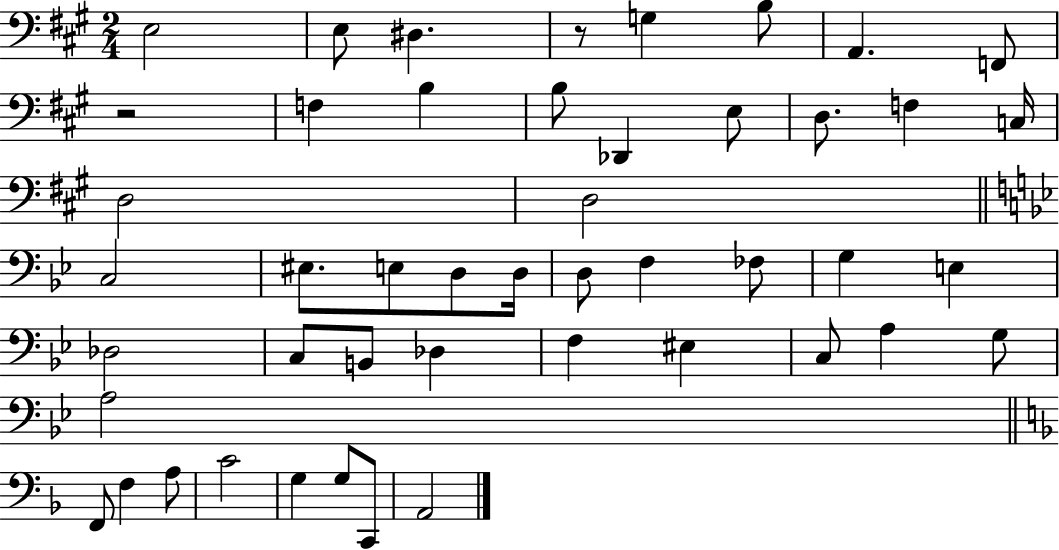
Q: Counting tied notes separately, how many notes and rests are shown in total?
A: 47